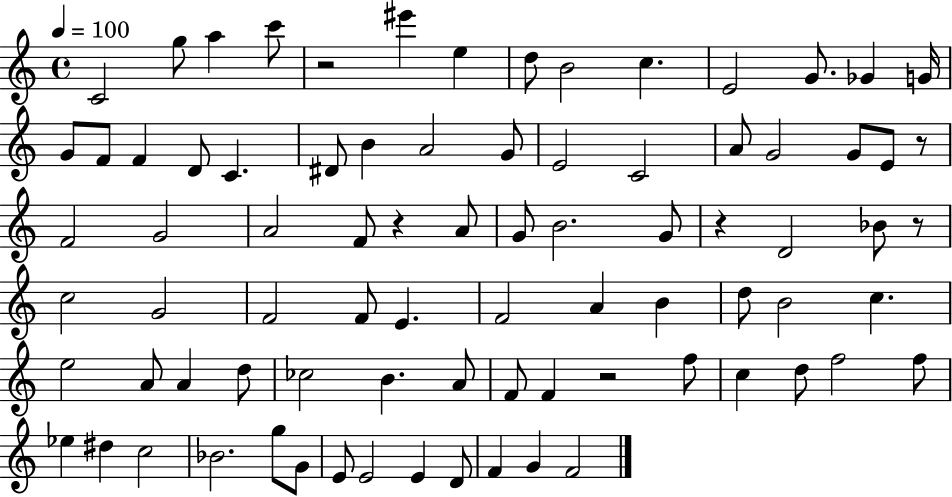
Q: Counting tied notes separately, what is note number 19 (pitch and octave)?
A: D#4